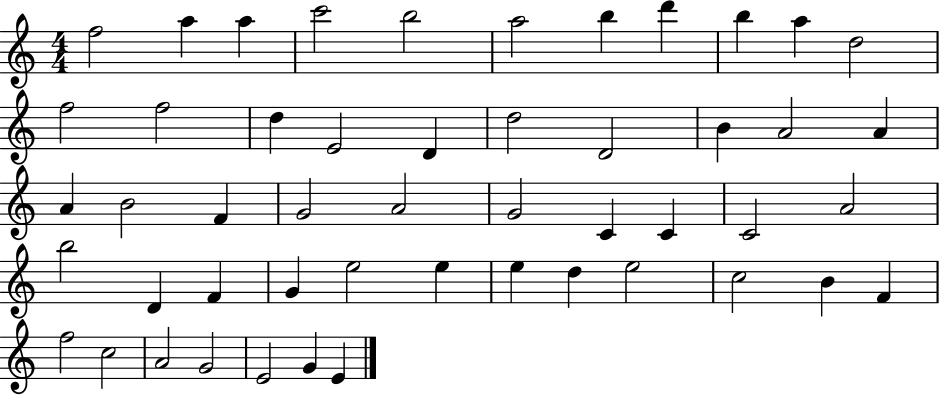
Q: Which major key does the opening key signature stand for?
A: C major